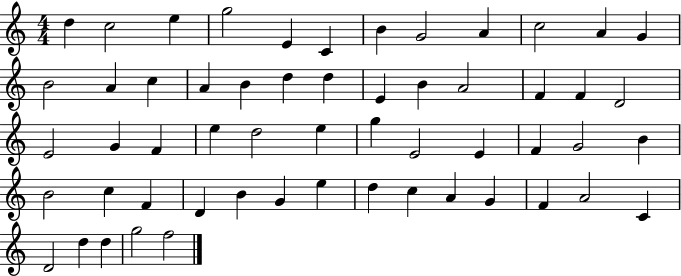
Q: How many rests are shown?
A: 0